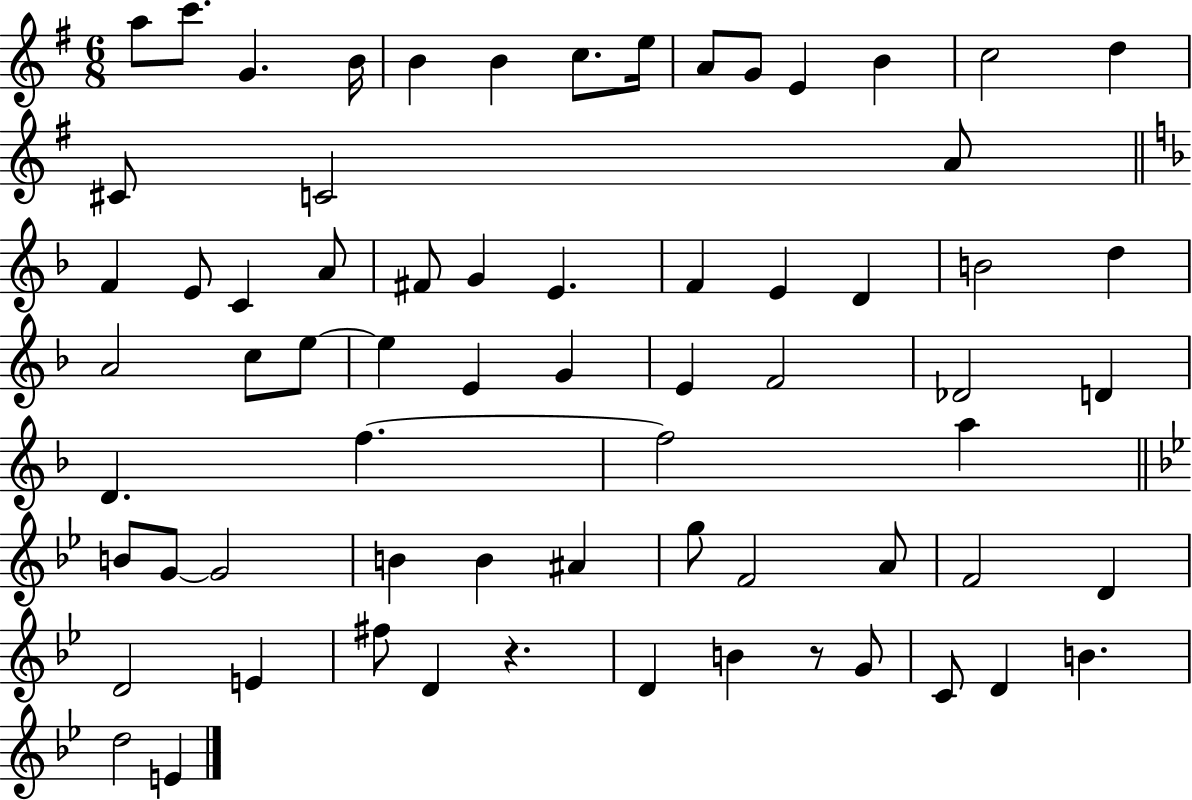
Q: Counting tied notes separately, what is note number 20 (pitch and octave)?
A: C4